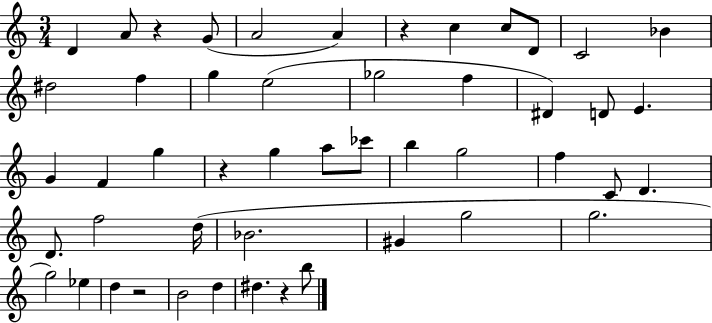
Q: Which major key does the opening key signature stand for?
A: C major